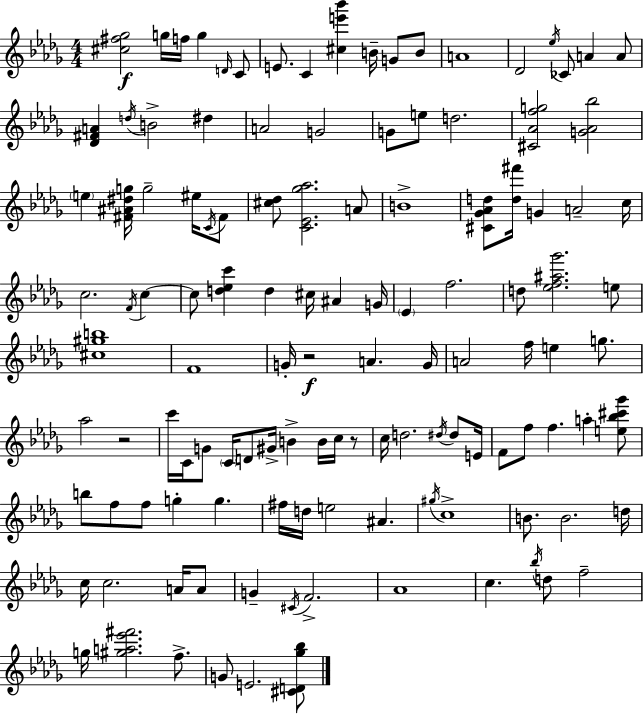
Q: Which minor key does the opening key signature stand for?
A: Bb minor